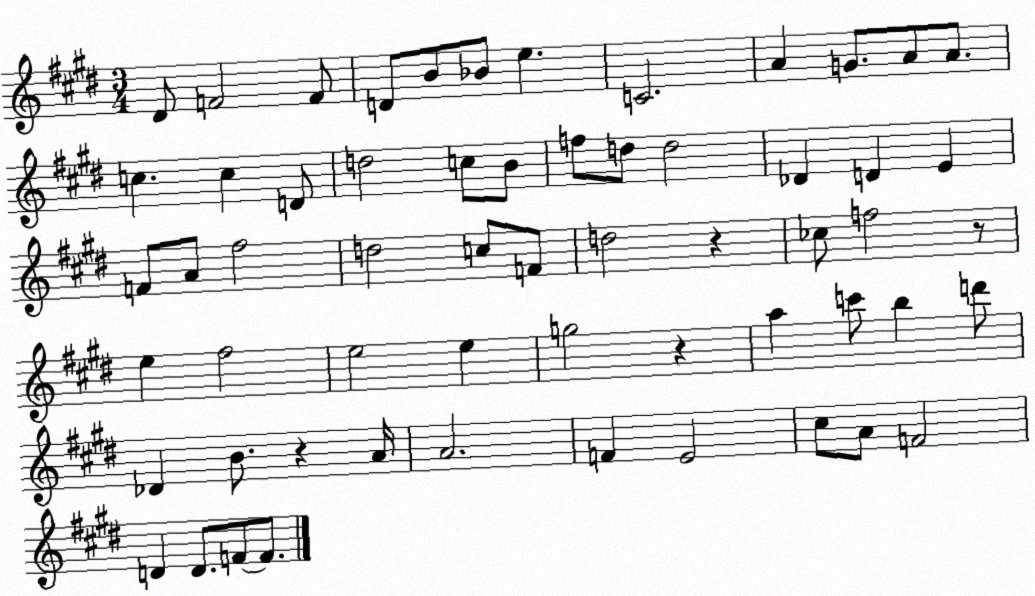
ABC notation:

X:1
T:
M:3/4
L:1/8
K:E
D =F4 =F | =D B _B e3 | =C6 | A2 =G3/2 A A3/2 |
=c3 =c2 =D | =d4 =c B | =f =d =d4 | _D2 =D2 E2 |
=F A ^f4 | =d4 =c =F | =d4 z2 | _c =f4 z |
e2 f4 | e4 e2 | =g4 z2 | a2 =c' b2 =d' |
_D2 B3/2 z2 A/2 | A6 | =F2 E4 | c A =F4 |
=D2 =D3/2 =F- =F3/2 |]